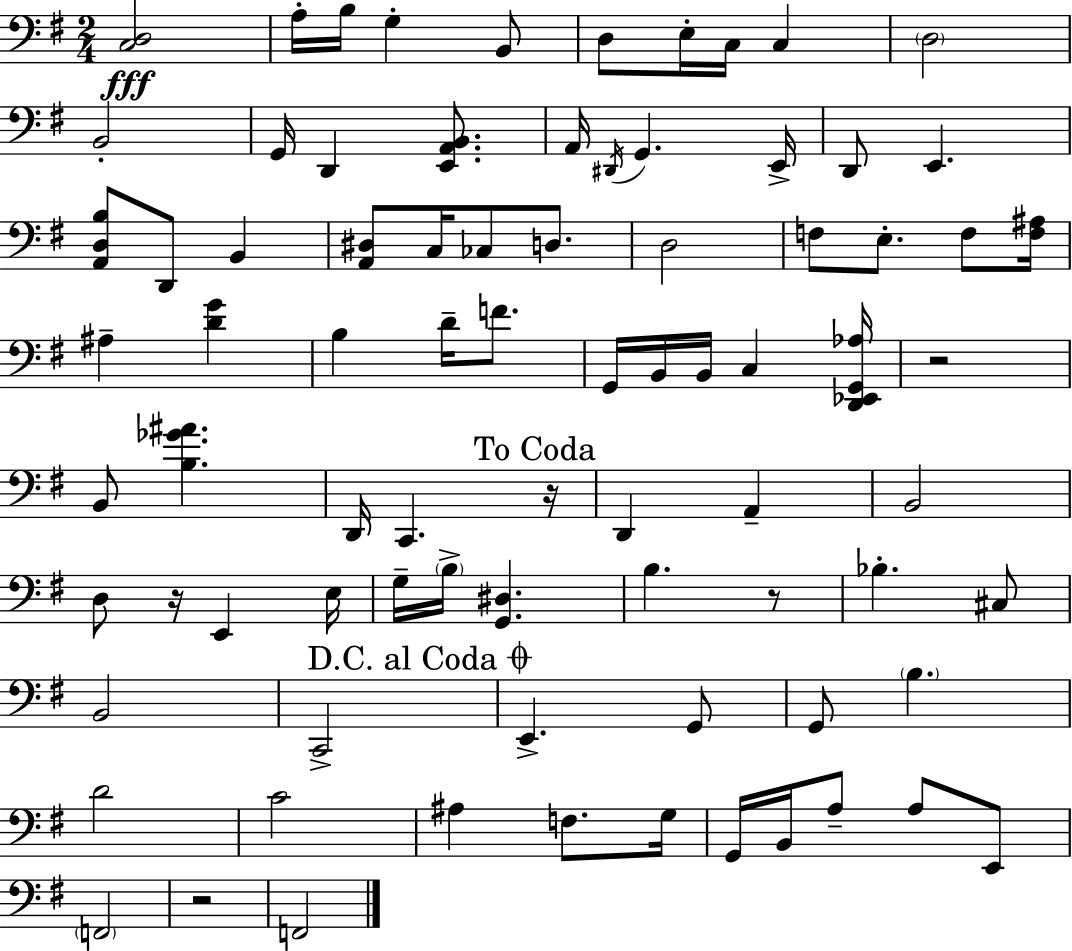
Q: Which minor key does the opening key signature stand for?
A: E minor